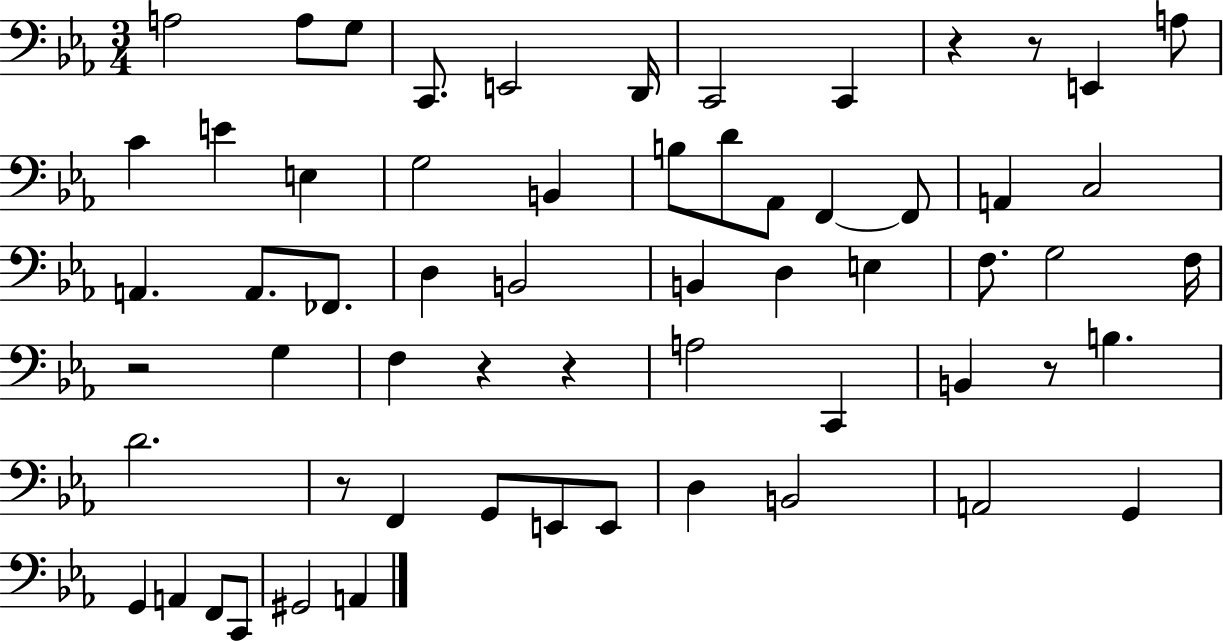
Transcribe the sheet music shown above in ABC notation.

X:1
T:
M:3/4
L:1/8
K:Eb clef=bass
=A,4 =A, G, | C,,3/2 =E,,4 D,,/2 | C,,4 C,,2 | z2 z =E,,2 =A, |
C2 =E2 =E,2 | G,4 =B,,2 | =B, D A,, F,,2- F,, | =A,,2 C,4 |
=A,,3 =A,,3/2 _F,,3/2 | D,2 =B,,4 | =B,,2 D,2 =E,2 | F,3/2 G,4 F,/2 |
z4 G,2 | F,2 z2 z2 | =A,4 C,,2 | =B,,2 z =B,3 |
D6 | z F,,2 G,, =E,, =E,, | D,2 =B,,4 | =A,,4 G,,2 |
G,,2 =A,,2 F,, C,, | ^G,,4 =A,,2 |]